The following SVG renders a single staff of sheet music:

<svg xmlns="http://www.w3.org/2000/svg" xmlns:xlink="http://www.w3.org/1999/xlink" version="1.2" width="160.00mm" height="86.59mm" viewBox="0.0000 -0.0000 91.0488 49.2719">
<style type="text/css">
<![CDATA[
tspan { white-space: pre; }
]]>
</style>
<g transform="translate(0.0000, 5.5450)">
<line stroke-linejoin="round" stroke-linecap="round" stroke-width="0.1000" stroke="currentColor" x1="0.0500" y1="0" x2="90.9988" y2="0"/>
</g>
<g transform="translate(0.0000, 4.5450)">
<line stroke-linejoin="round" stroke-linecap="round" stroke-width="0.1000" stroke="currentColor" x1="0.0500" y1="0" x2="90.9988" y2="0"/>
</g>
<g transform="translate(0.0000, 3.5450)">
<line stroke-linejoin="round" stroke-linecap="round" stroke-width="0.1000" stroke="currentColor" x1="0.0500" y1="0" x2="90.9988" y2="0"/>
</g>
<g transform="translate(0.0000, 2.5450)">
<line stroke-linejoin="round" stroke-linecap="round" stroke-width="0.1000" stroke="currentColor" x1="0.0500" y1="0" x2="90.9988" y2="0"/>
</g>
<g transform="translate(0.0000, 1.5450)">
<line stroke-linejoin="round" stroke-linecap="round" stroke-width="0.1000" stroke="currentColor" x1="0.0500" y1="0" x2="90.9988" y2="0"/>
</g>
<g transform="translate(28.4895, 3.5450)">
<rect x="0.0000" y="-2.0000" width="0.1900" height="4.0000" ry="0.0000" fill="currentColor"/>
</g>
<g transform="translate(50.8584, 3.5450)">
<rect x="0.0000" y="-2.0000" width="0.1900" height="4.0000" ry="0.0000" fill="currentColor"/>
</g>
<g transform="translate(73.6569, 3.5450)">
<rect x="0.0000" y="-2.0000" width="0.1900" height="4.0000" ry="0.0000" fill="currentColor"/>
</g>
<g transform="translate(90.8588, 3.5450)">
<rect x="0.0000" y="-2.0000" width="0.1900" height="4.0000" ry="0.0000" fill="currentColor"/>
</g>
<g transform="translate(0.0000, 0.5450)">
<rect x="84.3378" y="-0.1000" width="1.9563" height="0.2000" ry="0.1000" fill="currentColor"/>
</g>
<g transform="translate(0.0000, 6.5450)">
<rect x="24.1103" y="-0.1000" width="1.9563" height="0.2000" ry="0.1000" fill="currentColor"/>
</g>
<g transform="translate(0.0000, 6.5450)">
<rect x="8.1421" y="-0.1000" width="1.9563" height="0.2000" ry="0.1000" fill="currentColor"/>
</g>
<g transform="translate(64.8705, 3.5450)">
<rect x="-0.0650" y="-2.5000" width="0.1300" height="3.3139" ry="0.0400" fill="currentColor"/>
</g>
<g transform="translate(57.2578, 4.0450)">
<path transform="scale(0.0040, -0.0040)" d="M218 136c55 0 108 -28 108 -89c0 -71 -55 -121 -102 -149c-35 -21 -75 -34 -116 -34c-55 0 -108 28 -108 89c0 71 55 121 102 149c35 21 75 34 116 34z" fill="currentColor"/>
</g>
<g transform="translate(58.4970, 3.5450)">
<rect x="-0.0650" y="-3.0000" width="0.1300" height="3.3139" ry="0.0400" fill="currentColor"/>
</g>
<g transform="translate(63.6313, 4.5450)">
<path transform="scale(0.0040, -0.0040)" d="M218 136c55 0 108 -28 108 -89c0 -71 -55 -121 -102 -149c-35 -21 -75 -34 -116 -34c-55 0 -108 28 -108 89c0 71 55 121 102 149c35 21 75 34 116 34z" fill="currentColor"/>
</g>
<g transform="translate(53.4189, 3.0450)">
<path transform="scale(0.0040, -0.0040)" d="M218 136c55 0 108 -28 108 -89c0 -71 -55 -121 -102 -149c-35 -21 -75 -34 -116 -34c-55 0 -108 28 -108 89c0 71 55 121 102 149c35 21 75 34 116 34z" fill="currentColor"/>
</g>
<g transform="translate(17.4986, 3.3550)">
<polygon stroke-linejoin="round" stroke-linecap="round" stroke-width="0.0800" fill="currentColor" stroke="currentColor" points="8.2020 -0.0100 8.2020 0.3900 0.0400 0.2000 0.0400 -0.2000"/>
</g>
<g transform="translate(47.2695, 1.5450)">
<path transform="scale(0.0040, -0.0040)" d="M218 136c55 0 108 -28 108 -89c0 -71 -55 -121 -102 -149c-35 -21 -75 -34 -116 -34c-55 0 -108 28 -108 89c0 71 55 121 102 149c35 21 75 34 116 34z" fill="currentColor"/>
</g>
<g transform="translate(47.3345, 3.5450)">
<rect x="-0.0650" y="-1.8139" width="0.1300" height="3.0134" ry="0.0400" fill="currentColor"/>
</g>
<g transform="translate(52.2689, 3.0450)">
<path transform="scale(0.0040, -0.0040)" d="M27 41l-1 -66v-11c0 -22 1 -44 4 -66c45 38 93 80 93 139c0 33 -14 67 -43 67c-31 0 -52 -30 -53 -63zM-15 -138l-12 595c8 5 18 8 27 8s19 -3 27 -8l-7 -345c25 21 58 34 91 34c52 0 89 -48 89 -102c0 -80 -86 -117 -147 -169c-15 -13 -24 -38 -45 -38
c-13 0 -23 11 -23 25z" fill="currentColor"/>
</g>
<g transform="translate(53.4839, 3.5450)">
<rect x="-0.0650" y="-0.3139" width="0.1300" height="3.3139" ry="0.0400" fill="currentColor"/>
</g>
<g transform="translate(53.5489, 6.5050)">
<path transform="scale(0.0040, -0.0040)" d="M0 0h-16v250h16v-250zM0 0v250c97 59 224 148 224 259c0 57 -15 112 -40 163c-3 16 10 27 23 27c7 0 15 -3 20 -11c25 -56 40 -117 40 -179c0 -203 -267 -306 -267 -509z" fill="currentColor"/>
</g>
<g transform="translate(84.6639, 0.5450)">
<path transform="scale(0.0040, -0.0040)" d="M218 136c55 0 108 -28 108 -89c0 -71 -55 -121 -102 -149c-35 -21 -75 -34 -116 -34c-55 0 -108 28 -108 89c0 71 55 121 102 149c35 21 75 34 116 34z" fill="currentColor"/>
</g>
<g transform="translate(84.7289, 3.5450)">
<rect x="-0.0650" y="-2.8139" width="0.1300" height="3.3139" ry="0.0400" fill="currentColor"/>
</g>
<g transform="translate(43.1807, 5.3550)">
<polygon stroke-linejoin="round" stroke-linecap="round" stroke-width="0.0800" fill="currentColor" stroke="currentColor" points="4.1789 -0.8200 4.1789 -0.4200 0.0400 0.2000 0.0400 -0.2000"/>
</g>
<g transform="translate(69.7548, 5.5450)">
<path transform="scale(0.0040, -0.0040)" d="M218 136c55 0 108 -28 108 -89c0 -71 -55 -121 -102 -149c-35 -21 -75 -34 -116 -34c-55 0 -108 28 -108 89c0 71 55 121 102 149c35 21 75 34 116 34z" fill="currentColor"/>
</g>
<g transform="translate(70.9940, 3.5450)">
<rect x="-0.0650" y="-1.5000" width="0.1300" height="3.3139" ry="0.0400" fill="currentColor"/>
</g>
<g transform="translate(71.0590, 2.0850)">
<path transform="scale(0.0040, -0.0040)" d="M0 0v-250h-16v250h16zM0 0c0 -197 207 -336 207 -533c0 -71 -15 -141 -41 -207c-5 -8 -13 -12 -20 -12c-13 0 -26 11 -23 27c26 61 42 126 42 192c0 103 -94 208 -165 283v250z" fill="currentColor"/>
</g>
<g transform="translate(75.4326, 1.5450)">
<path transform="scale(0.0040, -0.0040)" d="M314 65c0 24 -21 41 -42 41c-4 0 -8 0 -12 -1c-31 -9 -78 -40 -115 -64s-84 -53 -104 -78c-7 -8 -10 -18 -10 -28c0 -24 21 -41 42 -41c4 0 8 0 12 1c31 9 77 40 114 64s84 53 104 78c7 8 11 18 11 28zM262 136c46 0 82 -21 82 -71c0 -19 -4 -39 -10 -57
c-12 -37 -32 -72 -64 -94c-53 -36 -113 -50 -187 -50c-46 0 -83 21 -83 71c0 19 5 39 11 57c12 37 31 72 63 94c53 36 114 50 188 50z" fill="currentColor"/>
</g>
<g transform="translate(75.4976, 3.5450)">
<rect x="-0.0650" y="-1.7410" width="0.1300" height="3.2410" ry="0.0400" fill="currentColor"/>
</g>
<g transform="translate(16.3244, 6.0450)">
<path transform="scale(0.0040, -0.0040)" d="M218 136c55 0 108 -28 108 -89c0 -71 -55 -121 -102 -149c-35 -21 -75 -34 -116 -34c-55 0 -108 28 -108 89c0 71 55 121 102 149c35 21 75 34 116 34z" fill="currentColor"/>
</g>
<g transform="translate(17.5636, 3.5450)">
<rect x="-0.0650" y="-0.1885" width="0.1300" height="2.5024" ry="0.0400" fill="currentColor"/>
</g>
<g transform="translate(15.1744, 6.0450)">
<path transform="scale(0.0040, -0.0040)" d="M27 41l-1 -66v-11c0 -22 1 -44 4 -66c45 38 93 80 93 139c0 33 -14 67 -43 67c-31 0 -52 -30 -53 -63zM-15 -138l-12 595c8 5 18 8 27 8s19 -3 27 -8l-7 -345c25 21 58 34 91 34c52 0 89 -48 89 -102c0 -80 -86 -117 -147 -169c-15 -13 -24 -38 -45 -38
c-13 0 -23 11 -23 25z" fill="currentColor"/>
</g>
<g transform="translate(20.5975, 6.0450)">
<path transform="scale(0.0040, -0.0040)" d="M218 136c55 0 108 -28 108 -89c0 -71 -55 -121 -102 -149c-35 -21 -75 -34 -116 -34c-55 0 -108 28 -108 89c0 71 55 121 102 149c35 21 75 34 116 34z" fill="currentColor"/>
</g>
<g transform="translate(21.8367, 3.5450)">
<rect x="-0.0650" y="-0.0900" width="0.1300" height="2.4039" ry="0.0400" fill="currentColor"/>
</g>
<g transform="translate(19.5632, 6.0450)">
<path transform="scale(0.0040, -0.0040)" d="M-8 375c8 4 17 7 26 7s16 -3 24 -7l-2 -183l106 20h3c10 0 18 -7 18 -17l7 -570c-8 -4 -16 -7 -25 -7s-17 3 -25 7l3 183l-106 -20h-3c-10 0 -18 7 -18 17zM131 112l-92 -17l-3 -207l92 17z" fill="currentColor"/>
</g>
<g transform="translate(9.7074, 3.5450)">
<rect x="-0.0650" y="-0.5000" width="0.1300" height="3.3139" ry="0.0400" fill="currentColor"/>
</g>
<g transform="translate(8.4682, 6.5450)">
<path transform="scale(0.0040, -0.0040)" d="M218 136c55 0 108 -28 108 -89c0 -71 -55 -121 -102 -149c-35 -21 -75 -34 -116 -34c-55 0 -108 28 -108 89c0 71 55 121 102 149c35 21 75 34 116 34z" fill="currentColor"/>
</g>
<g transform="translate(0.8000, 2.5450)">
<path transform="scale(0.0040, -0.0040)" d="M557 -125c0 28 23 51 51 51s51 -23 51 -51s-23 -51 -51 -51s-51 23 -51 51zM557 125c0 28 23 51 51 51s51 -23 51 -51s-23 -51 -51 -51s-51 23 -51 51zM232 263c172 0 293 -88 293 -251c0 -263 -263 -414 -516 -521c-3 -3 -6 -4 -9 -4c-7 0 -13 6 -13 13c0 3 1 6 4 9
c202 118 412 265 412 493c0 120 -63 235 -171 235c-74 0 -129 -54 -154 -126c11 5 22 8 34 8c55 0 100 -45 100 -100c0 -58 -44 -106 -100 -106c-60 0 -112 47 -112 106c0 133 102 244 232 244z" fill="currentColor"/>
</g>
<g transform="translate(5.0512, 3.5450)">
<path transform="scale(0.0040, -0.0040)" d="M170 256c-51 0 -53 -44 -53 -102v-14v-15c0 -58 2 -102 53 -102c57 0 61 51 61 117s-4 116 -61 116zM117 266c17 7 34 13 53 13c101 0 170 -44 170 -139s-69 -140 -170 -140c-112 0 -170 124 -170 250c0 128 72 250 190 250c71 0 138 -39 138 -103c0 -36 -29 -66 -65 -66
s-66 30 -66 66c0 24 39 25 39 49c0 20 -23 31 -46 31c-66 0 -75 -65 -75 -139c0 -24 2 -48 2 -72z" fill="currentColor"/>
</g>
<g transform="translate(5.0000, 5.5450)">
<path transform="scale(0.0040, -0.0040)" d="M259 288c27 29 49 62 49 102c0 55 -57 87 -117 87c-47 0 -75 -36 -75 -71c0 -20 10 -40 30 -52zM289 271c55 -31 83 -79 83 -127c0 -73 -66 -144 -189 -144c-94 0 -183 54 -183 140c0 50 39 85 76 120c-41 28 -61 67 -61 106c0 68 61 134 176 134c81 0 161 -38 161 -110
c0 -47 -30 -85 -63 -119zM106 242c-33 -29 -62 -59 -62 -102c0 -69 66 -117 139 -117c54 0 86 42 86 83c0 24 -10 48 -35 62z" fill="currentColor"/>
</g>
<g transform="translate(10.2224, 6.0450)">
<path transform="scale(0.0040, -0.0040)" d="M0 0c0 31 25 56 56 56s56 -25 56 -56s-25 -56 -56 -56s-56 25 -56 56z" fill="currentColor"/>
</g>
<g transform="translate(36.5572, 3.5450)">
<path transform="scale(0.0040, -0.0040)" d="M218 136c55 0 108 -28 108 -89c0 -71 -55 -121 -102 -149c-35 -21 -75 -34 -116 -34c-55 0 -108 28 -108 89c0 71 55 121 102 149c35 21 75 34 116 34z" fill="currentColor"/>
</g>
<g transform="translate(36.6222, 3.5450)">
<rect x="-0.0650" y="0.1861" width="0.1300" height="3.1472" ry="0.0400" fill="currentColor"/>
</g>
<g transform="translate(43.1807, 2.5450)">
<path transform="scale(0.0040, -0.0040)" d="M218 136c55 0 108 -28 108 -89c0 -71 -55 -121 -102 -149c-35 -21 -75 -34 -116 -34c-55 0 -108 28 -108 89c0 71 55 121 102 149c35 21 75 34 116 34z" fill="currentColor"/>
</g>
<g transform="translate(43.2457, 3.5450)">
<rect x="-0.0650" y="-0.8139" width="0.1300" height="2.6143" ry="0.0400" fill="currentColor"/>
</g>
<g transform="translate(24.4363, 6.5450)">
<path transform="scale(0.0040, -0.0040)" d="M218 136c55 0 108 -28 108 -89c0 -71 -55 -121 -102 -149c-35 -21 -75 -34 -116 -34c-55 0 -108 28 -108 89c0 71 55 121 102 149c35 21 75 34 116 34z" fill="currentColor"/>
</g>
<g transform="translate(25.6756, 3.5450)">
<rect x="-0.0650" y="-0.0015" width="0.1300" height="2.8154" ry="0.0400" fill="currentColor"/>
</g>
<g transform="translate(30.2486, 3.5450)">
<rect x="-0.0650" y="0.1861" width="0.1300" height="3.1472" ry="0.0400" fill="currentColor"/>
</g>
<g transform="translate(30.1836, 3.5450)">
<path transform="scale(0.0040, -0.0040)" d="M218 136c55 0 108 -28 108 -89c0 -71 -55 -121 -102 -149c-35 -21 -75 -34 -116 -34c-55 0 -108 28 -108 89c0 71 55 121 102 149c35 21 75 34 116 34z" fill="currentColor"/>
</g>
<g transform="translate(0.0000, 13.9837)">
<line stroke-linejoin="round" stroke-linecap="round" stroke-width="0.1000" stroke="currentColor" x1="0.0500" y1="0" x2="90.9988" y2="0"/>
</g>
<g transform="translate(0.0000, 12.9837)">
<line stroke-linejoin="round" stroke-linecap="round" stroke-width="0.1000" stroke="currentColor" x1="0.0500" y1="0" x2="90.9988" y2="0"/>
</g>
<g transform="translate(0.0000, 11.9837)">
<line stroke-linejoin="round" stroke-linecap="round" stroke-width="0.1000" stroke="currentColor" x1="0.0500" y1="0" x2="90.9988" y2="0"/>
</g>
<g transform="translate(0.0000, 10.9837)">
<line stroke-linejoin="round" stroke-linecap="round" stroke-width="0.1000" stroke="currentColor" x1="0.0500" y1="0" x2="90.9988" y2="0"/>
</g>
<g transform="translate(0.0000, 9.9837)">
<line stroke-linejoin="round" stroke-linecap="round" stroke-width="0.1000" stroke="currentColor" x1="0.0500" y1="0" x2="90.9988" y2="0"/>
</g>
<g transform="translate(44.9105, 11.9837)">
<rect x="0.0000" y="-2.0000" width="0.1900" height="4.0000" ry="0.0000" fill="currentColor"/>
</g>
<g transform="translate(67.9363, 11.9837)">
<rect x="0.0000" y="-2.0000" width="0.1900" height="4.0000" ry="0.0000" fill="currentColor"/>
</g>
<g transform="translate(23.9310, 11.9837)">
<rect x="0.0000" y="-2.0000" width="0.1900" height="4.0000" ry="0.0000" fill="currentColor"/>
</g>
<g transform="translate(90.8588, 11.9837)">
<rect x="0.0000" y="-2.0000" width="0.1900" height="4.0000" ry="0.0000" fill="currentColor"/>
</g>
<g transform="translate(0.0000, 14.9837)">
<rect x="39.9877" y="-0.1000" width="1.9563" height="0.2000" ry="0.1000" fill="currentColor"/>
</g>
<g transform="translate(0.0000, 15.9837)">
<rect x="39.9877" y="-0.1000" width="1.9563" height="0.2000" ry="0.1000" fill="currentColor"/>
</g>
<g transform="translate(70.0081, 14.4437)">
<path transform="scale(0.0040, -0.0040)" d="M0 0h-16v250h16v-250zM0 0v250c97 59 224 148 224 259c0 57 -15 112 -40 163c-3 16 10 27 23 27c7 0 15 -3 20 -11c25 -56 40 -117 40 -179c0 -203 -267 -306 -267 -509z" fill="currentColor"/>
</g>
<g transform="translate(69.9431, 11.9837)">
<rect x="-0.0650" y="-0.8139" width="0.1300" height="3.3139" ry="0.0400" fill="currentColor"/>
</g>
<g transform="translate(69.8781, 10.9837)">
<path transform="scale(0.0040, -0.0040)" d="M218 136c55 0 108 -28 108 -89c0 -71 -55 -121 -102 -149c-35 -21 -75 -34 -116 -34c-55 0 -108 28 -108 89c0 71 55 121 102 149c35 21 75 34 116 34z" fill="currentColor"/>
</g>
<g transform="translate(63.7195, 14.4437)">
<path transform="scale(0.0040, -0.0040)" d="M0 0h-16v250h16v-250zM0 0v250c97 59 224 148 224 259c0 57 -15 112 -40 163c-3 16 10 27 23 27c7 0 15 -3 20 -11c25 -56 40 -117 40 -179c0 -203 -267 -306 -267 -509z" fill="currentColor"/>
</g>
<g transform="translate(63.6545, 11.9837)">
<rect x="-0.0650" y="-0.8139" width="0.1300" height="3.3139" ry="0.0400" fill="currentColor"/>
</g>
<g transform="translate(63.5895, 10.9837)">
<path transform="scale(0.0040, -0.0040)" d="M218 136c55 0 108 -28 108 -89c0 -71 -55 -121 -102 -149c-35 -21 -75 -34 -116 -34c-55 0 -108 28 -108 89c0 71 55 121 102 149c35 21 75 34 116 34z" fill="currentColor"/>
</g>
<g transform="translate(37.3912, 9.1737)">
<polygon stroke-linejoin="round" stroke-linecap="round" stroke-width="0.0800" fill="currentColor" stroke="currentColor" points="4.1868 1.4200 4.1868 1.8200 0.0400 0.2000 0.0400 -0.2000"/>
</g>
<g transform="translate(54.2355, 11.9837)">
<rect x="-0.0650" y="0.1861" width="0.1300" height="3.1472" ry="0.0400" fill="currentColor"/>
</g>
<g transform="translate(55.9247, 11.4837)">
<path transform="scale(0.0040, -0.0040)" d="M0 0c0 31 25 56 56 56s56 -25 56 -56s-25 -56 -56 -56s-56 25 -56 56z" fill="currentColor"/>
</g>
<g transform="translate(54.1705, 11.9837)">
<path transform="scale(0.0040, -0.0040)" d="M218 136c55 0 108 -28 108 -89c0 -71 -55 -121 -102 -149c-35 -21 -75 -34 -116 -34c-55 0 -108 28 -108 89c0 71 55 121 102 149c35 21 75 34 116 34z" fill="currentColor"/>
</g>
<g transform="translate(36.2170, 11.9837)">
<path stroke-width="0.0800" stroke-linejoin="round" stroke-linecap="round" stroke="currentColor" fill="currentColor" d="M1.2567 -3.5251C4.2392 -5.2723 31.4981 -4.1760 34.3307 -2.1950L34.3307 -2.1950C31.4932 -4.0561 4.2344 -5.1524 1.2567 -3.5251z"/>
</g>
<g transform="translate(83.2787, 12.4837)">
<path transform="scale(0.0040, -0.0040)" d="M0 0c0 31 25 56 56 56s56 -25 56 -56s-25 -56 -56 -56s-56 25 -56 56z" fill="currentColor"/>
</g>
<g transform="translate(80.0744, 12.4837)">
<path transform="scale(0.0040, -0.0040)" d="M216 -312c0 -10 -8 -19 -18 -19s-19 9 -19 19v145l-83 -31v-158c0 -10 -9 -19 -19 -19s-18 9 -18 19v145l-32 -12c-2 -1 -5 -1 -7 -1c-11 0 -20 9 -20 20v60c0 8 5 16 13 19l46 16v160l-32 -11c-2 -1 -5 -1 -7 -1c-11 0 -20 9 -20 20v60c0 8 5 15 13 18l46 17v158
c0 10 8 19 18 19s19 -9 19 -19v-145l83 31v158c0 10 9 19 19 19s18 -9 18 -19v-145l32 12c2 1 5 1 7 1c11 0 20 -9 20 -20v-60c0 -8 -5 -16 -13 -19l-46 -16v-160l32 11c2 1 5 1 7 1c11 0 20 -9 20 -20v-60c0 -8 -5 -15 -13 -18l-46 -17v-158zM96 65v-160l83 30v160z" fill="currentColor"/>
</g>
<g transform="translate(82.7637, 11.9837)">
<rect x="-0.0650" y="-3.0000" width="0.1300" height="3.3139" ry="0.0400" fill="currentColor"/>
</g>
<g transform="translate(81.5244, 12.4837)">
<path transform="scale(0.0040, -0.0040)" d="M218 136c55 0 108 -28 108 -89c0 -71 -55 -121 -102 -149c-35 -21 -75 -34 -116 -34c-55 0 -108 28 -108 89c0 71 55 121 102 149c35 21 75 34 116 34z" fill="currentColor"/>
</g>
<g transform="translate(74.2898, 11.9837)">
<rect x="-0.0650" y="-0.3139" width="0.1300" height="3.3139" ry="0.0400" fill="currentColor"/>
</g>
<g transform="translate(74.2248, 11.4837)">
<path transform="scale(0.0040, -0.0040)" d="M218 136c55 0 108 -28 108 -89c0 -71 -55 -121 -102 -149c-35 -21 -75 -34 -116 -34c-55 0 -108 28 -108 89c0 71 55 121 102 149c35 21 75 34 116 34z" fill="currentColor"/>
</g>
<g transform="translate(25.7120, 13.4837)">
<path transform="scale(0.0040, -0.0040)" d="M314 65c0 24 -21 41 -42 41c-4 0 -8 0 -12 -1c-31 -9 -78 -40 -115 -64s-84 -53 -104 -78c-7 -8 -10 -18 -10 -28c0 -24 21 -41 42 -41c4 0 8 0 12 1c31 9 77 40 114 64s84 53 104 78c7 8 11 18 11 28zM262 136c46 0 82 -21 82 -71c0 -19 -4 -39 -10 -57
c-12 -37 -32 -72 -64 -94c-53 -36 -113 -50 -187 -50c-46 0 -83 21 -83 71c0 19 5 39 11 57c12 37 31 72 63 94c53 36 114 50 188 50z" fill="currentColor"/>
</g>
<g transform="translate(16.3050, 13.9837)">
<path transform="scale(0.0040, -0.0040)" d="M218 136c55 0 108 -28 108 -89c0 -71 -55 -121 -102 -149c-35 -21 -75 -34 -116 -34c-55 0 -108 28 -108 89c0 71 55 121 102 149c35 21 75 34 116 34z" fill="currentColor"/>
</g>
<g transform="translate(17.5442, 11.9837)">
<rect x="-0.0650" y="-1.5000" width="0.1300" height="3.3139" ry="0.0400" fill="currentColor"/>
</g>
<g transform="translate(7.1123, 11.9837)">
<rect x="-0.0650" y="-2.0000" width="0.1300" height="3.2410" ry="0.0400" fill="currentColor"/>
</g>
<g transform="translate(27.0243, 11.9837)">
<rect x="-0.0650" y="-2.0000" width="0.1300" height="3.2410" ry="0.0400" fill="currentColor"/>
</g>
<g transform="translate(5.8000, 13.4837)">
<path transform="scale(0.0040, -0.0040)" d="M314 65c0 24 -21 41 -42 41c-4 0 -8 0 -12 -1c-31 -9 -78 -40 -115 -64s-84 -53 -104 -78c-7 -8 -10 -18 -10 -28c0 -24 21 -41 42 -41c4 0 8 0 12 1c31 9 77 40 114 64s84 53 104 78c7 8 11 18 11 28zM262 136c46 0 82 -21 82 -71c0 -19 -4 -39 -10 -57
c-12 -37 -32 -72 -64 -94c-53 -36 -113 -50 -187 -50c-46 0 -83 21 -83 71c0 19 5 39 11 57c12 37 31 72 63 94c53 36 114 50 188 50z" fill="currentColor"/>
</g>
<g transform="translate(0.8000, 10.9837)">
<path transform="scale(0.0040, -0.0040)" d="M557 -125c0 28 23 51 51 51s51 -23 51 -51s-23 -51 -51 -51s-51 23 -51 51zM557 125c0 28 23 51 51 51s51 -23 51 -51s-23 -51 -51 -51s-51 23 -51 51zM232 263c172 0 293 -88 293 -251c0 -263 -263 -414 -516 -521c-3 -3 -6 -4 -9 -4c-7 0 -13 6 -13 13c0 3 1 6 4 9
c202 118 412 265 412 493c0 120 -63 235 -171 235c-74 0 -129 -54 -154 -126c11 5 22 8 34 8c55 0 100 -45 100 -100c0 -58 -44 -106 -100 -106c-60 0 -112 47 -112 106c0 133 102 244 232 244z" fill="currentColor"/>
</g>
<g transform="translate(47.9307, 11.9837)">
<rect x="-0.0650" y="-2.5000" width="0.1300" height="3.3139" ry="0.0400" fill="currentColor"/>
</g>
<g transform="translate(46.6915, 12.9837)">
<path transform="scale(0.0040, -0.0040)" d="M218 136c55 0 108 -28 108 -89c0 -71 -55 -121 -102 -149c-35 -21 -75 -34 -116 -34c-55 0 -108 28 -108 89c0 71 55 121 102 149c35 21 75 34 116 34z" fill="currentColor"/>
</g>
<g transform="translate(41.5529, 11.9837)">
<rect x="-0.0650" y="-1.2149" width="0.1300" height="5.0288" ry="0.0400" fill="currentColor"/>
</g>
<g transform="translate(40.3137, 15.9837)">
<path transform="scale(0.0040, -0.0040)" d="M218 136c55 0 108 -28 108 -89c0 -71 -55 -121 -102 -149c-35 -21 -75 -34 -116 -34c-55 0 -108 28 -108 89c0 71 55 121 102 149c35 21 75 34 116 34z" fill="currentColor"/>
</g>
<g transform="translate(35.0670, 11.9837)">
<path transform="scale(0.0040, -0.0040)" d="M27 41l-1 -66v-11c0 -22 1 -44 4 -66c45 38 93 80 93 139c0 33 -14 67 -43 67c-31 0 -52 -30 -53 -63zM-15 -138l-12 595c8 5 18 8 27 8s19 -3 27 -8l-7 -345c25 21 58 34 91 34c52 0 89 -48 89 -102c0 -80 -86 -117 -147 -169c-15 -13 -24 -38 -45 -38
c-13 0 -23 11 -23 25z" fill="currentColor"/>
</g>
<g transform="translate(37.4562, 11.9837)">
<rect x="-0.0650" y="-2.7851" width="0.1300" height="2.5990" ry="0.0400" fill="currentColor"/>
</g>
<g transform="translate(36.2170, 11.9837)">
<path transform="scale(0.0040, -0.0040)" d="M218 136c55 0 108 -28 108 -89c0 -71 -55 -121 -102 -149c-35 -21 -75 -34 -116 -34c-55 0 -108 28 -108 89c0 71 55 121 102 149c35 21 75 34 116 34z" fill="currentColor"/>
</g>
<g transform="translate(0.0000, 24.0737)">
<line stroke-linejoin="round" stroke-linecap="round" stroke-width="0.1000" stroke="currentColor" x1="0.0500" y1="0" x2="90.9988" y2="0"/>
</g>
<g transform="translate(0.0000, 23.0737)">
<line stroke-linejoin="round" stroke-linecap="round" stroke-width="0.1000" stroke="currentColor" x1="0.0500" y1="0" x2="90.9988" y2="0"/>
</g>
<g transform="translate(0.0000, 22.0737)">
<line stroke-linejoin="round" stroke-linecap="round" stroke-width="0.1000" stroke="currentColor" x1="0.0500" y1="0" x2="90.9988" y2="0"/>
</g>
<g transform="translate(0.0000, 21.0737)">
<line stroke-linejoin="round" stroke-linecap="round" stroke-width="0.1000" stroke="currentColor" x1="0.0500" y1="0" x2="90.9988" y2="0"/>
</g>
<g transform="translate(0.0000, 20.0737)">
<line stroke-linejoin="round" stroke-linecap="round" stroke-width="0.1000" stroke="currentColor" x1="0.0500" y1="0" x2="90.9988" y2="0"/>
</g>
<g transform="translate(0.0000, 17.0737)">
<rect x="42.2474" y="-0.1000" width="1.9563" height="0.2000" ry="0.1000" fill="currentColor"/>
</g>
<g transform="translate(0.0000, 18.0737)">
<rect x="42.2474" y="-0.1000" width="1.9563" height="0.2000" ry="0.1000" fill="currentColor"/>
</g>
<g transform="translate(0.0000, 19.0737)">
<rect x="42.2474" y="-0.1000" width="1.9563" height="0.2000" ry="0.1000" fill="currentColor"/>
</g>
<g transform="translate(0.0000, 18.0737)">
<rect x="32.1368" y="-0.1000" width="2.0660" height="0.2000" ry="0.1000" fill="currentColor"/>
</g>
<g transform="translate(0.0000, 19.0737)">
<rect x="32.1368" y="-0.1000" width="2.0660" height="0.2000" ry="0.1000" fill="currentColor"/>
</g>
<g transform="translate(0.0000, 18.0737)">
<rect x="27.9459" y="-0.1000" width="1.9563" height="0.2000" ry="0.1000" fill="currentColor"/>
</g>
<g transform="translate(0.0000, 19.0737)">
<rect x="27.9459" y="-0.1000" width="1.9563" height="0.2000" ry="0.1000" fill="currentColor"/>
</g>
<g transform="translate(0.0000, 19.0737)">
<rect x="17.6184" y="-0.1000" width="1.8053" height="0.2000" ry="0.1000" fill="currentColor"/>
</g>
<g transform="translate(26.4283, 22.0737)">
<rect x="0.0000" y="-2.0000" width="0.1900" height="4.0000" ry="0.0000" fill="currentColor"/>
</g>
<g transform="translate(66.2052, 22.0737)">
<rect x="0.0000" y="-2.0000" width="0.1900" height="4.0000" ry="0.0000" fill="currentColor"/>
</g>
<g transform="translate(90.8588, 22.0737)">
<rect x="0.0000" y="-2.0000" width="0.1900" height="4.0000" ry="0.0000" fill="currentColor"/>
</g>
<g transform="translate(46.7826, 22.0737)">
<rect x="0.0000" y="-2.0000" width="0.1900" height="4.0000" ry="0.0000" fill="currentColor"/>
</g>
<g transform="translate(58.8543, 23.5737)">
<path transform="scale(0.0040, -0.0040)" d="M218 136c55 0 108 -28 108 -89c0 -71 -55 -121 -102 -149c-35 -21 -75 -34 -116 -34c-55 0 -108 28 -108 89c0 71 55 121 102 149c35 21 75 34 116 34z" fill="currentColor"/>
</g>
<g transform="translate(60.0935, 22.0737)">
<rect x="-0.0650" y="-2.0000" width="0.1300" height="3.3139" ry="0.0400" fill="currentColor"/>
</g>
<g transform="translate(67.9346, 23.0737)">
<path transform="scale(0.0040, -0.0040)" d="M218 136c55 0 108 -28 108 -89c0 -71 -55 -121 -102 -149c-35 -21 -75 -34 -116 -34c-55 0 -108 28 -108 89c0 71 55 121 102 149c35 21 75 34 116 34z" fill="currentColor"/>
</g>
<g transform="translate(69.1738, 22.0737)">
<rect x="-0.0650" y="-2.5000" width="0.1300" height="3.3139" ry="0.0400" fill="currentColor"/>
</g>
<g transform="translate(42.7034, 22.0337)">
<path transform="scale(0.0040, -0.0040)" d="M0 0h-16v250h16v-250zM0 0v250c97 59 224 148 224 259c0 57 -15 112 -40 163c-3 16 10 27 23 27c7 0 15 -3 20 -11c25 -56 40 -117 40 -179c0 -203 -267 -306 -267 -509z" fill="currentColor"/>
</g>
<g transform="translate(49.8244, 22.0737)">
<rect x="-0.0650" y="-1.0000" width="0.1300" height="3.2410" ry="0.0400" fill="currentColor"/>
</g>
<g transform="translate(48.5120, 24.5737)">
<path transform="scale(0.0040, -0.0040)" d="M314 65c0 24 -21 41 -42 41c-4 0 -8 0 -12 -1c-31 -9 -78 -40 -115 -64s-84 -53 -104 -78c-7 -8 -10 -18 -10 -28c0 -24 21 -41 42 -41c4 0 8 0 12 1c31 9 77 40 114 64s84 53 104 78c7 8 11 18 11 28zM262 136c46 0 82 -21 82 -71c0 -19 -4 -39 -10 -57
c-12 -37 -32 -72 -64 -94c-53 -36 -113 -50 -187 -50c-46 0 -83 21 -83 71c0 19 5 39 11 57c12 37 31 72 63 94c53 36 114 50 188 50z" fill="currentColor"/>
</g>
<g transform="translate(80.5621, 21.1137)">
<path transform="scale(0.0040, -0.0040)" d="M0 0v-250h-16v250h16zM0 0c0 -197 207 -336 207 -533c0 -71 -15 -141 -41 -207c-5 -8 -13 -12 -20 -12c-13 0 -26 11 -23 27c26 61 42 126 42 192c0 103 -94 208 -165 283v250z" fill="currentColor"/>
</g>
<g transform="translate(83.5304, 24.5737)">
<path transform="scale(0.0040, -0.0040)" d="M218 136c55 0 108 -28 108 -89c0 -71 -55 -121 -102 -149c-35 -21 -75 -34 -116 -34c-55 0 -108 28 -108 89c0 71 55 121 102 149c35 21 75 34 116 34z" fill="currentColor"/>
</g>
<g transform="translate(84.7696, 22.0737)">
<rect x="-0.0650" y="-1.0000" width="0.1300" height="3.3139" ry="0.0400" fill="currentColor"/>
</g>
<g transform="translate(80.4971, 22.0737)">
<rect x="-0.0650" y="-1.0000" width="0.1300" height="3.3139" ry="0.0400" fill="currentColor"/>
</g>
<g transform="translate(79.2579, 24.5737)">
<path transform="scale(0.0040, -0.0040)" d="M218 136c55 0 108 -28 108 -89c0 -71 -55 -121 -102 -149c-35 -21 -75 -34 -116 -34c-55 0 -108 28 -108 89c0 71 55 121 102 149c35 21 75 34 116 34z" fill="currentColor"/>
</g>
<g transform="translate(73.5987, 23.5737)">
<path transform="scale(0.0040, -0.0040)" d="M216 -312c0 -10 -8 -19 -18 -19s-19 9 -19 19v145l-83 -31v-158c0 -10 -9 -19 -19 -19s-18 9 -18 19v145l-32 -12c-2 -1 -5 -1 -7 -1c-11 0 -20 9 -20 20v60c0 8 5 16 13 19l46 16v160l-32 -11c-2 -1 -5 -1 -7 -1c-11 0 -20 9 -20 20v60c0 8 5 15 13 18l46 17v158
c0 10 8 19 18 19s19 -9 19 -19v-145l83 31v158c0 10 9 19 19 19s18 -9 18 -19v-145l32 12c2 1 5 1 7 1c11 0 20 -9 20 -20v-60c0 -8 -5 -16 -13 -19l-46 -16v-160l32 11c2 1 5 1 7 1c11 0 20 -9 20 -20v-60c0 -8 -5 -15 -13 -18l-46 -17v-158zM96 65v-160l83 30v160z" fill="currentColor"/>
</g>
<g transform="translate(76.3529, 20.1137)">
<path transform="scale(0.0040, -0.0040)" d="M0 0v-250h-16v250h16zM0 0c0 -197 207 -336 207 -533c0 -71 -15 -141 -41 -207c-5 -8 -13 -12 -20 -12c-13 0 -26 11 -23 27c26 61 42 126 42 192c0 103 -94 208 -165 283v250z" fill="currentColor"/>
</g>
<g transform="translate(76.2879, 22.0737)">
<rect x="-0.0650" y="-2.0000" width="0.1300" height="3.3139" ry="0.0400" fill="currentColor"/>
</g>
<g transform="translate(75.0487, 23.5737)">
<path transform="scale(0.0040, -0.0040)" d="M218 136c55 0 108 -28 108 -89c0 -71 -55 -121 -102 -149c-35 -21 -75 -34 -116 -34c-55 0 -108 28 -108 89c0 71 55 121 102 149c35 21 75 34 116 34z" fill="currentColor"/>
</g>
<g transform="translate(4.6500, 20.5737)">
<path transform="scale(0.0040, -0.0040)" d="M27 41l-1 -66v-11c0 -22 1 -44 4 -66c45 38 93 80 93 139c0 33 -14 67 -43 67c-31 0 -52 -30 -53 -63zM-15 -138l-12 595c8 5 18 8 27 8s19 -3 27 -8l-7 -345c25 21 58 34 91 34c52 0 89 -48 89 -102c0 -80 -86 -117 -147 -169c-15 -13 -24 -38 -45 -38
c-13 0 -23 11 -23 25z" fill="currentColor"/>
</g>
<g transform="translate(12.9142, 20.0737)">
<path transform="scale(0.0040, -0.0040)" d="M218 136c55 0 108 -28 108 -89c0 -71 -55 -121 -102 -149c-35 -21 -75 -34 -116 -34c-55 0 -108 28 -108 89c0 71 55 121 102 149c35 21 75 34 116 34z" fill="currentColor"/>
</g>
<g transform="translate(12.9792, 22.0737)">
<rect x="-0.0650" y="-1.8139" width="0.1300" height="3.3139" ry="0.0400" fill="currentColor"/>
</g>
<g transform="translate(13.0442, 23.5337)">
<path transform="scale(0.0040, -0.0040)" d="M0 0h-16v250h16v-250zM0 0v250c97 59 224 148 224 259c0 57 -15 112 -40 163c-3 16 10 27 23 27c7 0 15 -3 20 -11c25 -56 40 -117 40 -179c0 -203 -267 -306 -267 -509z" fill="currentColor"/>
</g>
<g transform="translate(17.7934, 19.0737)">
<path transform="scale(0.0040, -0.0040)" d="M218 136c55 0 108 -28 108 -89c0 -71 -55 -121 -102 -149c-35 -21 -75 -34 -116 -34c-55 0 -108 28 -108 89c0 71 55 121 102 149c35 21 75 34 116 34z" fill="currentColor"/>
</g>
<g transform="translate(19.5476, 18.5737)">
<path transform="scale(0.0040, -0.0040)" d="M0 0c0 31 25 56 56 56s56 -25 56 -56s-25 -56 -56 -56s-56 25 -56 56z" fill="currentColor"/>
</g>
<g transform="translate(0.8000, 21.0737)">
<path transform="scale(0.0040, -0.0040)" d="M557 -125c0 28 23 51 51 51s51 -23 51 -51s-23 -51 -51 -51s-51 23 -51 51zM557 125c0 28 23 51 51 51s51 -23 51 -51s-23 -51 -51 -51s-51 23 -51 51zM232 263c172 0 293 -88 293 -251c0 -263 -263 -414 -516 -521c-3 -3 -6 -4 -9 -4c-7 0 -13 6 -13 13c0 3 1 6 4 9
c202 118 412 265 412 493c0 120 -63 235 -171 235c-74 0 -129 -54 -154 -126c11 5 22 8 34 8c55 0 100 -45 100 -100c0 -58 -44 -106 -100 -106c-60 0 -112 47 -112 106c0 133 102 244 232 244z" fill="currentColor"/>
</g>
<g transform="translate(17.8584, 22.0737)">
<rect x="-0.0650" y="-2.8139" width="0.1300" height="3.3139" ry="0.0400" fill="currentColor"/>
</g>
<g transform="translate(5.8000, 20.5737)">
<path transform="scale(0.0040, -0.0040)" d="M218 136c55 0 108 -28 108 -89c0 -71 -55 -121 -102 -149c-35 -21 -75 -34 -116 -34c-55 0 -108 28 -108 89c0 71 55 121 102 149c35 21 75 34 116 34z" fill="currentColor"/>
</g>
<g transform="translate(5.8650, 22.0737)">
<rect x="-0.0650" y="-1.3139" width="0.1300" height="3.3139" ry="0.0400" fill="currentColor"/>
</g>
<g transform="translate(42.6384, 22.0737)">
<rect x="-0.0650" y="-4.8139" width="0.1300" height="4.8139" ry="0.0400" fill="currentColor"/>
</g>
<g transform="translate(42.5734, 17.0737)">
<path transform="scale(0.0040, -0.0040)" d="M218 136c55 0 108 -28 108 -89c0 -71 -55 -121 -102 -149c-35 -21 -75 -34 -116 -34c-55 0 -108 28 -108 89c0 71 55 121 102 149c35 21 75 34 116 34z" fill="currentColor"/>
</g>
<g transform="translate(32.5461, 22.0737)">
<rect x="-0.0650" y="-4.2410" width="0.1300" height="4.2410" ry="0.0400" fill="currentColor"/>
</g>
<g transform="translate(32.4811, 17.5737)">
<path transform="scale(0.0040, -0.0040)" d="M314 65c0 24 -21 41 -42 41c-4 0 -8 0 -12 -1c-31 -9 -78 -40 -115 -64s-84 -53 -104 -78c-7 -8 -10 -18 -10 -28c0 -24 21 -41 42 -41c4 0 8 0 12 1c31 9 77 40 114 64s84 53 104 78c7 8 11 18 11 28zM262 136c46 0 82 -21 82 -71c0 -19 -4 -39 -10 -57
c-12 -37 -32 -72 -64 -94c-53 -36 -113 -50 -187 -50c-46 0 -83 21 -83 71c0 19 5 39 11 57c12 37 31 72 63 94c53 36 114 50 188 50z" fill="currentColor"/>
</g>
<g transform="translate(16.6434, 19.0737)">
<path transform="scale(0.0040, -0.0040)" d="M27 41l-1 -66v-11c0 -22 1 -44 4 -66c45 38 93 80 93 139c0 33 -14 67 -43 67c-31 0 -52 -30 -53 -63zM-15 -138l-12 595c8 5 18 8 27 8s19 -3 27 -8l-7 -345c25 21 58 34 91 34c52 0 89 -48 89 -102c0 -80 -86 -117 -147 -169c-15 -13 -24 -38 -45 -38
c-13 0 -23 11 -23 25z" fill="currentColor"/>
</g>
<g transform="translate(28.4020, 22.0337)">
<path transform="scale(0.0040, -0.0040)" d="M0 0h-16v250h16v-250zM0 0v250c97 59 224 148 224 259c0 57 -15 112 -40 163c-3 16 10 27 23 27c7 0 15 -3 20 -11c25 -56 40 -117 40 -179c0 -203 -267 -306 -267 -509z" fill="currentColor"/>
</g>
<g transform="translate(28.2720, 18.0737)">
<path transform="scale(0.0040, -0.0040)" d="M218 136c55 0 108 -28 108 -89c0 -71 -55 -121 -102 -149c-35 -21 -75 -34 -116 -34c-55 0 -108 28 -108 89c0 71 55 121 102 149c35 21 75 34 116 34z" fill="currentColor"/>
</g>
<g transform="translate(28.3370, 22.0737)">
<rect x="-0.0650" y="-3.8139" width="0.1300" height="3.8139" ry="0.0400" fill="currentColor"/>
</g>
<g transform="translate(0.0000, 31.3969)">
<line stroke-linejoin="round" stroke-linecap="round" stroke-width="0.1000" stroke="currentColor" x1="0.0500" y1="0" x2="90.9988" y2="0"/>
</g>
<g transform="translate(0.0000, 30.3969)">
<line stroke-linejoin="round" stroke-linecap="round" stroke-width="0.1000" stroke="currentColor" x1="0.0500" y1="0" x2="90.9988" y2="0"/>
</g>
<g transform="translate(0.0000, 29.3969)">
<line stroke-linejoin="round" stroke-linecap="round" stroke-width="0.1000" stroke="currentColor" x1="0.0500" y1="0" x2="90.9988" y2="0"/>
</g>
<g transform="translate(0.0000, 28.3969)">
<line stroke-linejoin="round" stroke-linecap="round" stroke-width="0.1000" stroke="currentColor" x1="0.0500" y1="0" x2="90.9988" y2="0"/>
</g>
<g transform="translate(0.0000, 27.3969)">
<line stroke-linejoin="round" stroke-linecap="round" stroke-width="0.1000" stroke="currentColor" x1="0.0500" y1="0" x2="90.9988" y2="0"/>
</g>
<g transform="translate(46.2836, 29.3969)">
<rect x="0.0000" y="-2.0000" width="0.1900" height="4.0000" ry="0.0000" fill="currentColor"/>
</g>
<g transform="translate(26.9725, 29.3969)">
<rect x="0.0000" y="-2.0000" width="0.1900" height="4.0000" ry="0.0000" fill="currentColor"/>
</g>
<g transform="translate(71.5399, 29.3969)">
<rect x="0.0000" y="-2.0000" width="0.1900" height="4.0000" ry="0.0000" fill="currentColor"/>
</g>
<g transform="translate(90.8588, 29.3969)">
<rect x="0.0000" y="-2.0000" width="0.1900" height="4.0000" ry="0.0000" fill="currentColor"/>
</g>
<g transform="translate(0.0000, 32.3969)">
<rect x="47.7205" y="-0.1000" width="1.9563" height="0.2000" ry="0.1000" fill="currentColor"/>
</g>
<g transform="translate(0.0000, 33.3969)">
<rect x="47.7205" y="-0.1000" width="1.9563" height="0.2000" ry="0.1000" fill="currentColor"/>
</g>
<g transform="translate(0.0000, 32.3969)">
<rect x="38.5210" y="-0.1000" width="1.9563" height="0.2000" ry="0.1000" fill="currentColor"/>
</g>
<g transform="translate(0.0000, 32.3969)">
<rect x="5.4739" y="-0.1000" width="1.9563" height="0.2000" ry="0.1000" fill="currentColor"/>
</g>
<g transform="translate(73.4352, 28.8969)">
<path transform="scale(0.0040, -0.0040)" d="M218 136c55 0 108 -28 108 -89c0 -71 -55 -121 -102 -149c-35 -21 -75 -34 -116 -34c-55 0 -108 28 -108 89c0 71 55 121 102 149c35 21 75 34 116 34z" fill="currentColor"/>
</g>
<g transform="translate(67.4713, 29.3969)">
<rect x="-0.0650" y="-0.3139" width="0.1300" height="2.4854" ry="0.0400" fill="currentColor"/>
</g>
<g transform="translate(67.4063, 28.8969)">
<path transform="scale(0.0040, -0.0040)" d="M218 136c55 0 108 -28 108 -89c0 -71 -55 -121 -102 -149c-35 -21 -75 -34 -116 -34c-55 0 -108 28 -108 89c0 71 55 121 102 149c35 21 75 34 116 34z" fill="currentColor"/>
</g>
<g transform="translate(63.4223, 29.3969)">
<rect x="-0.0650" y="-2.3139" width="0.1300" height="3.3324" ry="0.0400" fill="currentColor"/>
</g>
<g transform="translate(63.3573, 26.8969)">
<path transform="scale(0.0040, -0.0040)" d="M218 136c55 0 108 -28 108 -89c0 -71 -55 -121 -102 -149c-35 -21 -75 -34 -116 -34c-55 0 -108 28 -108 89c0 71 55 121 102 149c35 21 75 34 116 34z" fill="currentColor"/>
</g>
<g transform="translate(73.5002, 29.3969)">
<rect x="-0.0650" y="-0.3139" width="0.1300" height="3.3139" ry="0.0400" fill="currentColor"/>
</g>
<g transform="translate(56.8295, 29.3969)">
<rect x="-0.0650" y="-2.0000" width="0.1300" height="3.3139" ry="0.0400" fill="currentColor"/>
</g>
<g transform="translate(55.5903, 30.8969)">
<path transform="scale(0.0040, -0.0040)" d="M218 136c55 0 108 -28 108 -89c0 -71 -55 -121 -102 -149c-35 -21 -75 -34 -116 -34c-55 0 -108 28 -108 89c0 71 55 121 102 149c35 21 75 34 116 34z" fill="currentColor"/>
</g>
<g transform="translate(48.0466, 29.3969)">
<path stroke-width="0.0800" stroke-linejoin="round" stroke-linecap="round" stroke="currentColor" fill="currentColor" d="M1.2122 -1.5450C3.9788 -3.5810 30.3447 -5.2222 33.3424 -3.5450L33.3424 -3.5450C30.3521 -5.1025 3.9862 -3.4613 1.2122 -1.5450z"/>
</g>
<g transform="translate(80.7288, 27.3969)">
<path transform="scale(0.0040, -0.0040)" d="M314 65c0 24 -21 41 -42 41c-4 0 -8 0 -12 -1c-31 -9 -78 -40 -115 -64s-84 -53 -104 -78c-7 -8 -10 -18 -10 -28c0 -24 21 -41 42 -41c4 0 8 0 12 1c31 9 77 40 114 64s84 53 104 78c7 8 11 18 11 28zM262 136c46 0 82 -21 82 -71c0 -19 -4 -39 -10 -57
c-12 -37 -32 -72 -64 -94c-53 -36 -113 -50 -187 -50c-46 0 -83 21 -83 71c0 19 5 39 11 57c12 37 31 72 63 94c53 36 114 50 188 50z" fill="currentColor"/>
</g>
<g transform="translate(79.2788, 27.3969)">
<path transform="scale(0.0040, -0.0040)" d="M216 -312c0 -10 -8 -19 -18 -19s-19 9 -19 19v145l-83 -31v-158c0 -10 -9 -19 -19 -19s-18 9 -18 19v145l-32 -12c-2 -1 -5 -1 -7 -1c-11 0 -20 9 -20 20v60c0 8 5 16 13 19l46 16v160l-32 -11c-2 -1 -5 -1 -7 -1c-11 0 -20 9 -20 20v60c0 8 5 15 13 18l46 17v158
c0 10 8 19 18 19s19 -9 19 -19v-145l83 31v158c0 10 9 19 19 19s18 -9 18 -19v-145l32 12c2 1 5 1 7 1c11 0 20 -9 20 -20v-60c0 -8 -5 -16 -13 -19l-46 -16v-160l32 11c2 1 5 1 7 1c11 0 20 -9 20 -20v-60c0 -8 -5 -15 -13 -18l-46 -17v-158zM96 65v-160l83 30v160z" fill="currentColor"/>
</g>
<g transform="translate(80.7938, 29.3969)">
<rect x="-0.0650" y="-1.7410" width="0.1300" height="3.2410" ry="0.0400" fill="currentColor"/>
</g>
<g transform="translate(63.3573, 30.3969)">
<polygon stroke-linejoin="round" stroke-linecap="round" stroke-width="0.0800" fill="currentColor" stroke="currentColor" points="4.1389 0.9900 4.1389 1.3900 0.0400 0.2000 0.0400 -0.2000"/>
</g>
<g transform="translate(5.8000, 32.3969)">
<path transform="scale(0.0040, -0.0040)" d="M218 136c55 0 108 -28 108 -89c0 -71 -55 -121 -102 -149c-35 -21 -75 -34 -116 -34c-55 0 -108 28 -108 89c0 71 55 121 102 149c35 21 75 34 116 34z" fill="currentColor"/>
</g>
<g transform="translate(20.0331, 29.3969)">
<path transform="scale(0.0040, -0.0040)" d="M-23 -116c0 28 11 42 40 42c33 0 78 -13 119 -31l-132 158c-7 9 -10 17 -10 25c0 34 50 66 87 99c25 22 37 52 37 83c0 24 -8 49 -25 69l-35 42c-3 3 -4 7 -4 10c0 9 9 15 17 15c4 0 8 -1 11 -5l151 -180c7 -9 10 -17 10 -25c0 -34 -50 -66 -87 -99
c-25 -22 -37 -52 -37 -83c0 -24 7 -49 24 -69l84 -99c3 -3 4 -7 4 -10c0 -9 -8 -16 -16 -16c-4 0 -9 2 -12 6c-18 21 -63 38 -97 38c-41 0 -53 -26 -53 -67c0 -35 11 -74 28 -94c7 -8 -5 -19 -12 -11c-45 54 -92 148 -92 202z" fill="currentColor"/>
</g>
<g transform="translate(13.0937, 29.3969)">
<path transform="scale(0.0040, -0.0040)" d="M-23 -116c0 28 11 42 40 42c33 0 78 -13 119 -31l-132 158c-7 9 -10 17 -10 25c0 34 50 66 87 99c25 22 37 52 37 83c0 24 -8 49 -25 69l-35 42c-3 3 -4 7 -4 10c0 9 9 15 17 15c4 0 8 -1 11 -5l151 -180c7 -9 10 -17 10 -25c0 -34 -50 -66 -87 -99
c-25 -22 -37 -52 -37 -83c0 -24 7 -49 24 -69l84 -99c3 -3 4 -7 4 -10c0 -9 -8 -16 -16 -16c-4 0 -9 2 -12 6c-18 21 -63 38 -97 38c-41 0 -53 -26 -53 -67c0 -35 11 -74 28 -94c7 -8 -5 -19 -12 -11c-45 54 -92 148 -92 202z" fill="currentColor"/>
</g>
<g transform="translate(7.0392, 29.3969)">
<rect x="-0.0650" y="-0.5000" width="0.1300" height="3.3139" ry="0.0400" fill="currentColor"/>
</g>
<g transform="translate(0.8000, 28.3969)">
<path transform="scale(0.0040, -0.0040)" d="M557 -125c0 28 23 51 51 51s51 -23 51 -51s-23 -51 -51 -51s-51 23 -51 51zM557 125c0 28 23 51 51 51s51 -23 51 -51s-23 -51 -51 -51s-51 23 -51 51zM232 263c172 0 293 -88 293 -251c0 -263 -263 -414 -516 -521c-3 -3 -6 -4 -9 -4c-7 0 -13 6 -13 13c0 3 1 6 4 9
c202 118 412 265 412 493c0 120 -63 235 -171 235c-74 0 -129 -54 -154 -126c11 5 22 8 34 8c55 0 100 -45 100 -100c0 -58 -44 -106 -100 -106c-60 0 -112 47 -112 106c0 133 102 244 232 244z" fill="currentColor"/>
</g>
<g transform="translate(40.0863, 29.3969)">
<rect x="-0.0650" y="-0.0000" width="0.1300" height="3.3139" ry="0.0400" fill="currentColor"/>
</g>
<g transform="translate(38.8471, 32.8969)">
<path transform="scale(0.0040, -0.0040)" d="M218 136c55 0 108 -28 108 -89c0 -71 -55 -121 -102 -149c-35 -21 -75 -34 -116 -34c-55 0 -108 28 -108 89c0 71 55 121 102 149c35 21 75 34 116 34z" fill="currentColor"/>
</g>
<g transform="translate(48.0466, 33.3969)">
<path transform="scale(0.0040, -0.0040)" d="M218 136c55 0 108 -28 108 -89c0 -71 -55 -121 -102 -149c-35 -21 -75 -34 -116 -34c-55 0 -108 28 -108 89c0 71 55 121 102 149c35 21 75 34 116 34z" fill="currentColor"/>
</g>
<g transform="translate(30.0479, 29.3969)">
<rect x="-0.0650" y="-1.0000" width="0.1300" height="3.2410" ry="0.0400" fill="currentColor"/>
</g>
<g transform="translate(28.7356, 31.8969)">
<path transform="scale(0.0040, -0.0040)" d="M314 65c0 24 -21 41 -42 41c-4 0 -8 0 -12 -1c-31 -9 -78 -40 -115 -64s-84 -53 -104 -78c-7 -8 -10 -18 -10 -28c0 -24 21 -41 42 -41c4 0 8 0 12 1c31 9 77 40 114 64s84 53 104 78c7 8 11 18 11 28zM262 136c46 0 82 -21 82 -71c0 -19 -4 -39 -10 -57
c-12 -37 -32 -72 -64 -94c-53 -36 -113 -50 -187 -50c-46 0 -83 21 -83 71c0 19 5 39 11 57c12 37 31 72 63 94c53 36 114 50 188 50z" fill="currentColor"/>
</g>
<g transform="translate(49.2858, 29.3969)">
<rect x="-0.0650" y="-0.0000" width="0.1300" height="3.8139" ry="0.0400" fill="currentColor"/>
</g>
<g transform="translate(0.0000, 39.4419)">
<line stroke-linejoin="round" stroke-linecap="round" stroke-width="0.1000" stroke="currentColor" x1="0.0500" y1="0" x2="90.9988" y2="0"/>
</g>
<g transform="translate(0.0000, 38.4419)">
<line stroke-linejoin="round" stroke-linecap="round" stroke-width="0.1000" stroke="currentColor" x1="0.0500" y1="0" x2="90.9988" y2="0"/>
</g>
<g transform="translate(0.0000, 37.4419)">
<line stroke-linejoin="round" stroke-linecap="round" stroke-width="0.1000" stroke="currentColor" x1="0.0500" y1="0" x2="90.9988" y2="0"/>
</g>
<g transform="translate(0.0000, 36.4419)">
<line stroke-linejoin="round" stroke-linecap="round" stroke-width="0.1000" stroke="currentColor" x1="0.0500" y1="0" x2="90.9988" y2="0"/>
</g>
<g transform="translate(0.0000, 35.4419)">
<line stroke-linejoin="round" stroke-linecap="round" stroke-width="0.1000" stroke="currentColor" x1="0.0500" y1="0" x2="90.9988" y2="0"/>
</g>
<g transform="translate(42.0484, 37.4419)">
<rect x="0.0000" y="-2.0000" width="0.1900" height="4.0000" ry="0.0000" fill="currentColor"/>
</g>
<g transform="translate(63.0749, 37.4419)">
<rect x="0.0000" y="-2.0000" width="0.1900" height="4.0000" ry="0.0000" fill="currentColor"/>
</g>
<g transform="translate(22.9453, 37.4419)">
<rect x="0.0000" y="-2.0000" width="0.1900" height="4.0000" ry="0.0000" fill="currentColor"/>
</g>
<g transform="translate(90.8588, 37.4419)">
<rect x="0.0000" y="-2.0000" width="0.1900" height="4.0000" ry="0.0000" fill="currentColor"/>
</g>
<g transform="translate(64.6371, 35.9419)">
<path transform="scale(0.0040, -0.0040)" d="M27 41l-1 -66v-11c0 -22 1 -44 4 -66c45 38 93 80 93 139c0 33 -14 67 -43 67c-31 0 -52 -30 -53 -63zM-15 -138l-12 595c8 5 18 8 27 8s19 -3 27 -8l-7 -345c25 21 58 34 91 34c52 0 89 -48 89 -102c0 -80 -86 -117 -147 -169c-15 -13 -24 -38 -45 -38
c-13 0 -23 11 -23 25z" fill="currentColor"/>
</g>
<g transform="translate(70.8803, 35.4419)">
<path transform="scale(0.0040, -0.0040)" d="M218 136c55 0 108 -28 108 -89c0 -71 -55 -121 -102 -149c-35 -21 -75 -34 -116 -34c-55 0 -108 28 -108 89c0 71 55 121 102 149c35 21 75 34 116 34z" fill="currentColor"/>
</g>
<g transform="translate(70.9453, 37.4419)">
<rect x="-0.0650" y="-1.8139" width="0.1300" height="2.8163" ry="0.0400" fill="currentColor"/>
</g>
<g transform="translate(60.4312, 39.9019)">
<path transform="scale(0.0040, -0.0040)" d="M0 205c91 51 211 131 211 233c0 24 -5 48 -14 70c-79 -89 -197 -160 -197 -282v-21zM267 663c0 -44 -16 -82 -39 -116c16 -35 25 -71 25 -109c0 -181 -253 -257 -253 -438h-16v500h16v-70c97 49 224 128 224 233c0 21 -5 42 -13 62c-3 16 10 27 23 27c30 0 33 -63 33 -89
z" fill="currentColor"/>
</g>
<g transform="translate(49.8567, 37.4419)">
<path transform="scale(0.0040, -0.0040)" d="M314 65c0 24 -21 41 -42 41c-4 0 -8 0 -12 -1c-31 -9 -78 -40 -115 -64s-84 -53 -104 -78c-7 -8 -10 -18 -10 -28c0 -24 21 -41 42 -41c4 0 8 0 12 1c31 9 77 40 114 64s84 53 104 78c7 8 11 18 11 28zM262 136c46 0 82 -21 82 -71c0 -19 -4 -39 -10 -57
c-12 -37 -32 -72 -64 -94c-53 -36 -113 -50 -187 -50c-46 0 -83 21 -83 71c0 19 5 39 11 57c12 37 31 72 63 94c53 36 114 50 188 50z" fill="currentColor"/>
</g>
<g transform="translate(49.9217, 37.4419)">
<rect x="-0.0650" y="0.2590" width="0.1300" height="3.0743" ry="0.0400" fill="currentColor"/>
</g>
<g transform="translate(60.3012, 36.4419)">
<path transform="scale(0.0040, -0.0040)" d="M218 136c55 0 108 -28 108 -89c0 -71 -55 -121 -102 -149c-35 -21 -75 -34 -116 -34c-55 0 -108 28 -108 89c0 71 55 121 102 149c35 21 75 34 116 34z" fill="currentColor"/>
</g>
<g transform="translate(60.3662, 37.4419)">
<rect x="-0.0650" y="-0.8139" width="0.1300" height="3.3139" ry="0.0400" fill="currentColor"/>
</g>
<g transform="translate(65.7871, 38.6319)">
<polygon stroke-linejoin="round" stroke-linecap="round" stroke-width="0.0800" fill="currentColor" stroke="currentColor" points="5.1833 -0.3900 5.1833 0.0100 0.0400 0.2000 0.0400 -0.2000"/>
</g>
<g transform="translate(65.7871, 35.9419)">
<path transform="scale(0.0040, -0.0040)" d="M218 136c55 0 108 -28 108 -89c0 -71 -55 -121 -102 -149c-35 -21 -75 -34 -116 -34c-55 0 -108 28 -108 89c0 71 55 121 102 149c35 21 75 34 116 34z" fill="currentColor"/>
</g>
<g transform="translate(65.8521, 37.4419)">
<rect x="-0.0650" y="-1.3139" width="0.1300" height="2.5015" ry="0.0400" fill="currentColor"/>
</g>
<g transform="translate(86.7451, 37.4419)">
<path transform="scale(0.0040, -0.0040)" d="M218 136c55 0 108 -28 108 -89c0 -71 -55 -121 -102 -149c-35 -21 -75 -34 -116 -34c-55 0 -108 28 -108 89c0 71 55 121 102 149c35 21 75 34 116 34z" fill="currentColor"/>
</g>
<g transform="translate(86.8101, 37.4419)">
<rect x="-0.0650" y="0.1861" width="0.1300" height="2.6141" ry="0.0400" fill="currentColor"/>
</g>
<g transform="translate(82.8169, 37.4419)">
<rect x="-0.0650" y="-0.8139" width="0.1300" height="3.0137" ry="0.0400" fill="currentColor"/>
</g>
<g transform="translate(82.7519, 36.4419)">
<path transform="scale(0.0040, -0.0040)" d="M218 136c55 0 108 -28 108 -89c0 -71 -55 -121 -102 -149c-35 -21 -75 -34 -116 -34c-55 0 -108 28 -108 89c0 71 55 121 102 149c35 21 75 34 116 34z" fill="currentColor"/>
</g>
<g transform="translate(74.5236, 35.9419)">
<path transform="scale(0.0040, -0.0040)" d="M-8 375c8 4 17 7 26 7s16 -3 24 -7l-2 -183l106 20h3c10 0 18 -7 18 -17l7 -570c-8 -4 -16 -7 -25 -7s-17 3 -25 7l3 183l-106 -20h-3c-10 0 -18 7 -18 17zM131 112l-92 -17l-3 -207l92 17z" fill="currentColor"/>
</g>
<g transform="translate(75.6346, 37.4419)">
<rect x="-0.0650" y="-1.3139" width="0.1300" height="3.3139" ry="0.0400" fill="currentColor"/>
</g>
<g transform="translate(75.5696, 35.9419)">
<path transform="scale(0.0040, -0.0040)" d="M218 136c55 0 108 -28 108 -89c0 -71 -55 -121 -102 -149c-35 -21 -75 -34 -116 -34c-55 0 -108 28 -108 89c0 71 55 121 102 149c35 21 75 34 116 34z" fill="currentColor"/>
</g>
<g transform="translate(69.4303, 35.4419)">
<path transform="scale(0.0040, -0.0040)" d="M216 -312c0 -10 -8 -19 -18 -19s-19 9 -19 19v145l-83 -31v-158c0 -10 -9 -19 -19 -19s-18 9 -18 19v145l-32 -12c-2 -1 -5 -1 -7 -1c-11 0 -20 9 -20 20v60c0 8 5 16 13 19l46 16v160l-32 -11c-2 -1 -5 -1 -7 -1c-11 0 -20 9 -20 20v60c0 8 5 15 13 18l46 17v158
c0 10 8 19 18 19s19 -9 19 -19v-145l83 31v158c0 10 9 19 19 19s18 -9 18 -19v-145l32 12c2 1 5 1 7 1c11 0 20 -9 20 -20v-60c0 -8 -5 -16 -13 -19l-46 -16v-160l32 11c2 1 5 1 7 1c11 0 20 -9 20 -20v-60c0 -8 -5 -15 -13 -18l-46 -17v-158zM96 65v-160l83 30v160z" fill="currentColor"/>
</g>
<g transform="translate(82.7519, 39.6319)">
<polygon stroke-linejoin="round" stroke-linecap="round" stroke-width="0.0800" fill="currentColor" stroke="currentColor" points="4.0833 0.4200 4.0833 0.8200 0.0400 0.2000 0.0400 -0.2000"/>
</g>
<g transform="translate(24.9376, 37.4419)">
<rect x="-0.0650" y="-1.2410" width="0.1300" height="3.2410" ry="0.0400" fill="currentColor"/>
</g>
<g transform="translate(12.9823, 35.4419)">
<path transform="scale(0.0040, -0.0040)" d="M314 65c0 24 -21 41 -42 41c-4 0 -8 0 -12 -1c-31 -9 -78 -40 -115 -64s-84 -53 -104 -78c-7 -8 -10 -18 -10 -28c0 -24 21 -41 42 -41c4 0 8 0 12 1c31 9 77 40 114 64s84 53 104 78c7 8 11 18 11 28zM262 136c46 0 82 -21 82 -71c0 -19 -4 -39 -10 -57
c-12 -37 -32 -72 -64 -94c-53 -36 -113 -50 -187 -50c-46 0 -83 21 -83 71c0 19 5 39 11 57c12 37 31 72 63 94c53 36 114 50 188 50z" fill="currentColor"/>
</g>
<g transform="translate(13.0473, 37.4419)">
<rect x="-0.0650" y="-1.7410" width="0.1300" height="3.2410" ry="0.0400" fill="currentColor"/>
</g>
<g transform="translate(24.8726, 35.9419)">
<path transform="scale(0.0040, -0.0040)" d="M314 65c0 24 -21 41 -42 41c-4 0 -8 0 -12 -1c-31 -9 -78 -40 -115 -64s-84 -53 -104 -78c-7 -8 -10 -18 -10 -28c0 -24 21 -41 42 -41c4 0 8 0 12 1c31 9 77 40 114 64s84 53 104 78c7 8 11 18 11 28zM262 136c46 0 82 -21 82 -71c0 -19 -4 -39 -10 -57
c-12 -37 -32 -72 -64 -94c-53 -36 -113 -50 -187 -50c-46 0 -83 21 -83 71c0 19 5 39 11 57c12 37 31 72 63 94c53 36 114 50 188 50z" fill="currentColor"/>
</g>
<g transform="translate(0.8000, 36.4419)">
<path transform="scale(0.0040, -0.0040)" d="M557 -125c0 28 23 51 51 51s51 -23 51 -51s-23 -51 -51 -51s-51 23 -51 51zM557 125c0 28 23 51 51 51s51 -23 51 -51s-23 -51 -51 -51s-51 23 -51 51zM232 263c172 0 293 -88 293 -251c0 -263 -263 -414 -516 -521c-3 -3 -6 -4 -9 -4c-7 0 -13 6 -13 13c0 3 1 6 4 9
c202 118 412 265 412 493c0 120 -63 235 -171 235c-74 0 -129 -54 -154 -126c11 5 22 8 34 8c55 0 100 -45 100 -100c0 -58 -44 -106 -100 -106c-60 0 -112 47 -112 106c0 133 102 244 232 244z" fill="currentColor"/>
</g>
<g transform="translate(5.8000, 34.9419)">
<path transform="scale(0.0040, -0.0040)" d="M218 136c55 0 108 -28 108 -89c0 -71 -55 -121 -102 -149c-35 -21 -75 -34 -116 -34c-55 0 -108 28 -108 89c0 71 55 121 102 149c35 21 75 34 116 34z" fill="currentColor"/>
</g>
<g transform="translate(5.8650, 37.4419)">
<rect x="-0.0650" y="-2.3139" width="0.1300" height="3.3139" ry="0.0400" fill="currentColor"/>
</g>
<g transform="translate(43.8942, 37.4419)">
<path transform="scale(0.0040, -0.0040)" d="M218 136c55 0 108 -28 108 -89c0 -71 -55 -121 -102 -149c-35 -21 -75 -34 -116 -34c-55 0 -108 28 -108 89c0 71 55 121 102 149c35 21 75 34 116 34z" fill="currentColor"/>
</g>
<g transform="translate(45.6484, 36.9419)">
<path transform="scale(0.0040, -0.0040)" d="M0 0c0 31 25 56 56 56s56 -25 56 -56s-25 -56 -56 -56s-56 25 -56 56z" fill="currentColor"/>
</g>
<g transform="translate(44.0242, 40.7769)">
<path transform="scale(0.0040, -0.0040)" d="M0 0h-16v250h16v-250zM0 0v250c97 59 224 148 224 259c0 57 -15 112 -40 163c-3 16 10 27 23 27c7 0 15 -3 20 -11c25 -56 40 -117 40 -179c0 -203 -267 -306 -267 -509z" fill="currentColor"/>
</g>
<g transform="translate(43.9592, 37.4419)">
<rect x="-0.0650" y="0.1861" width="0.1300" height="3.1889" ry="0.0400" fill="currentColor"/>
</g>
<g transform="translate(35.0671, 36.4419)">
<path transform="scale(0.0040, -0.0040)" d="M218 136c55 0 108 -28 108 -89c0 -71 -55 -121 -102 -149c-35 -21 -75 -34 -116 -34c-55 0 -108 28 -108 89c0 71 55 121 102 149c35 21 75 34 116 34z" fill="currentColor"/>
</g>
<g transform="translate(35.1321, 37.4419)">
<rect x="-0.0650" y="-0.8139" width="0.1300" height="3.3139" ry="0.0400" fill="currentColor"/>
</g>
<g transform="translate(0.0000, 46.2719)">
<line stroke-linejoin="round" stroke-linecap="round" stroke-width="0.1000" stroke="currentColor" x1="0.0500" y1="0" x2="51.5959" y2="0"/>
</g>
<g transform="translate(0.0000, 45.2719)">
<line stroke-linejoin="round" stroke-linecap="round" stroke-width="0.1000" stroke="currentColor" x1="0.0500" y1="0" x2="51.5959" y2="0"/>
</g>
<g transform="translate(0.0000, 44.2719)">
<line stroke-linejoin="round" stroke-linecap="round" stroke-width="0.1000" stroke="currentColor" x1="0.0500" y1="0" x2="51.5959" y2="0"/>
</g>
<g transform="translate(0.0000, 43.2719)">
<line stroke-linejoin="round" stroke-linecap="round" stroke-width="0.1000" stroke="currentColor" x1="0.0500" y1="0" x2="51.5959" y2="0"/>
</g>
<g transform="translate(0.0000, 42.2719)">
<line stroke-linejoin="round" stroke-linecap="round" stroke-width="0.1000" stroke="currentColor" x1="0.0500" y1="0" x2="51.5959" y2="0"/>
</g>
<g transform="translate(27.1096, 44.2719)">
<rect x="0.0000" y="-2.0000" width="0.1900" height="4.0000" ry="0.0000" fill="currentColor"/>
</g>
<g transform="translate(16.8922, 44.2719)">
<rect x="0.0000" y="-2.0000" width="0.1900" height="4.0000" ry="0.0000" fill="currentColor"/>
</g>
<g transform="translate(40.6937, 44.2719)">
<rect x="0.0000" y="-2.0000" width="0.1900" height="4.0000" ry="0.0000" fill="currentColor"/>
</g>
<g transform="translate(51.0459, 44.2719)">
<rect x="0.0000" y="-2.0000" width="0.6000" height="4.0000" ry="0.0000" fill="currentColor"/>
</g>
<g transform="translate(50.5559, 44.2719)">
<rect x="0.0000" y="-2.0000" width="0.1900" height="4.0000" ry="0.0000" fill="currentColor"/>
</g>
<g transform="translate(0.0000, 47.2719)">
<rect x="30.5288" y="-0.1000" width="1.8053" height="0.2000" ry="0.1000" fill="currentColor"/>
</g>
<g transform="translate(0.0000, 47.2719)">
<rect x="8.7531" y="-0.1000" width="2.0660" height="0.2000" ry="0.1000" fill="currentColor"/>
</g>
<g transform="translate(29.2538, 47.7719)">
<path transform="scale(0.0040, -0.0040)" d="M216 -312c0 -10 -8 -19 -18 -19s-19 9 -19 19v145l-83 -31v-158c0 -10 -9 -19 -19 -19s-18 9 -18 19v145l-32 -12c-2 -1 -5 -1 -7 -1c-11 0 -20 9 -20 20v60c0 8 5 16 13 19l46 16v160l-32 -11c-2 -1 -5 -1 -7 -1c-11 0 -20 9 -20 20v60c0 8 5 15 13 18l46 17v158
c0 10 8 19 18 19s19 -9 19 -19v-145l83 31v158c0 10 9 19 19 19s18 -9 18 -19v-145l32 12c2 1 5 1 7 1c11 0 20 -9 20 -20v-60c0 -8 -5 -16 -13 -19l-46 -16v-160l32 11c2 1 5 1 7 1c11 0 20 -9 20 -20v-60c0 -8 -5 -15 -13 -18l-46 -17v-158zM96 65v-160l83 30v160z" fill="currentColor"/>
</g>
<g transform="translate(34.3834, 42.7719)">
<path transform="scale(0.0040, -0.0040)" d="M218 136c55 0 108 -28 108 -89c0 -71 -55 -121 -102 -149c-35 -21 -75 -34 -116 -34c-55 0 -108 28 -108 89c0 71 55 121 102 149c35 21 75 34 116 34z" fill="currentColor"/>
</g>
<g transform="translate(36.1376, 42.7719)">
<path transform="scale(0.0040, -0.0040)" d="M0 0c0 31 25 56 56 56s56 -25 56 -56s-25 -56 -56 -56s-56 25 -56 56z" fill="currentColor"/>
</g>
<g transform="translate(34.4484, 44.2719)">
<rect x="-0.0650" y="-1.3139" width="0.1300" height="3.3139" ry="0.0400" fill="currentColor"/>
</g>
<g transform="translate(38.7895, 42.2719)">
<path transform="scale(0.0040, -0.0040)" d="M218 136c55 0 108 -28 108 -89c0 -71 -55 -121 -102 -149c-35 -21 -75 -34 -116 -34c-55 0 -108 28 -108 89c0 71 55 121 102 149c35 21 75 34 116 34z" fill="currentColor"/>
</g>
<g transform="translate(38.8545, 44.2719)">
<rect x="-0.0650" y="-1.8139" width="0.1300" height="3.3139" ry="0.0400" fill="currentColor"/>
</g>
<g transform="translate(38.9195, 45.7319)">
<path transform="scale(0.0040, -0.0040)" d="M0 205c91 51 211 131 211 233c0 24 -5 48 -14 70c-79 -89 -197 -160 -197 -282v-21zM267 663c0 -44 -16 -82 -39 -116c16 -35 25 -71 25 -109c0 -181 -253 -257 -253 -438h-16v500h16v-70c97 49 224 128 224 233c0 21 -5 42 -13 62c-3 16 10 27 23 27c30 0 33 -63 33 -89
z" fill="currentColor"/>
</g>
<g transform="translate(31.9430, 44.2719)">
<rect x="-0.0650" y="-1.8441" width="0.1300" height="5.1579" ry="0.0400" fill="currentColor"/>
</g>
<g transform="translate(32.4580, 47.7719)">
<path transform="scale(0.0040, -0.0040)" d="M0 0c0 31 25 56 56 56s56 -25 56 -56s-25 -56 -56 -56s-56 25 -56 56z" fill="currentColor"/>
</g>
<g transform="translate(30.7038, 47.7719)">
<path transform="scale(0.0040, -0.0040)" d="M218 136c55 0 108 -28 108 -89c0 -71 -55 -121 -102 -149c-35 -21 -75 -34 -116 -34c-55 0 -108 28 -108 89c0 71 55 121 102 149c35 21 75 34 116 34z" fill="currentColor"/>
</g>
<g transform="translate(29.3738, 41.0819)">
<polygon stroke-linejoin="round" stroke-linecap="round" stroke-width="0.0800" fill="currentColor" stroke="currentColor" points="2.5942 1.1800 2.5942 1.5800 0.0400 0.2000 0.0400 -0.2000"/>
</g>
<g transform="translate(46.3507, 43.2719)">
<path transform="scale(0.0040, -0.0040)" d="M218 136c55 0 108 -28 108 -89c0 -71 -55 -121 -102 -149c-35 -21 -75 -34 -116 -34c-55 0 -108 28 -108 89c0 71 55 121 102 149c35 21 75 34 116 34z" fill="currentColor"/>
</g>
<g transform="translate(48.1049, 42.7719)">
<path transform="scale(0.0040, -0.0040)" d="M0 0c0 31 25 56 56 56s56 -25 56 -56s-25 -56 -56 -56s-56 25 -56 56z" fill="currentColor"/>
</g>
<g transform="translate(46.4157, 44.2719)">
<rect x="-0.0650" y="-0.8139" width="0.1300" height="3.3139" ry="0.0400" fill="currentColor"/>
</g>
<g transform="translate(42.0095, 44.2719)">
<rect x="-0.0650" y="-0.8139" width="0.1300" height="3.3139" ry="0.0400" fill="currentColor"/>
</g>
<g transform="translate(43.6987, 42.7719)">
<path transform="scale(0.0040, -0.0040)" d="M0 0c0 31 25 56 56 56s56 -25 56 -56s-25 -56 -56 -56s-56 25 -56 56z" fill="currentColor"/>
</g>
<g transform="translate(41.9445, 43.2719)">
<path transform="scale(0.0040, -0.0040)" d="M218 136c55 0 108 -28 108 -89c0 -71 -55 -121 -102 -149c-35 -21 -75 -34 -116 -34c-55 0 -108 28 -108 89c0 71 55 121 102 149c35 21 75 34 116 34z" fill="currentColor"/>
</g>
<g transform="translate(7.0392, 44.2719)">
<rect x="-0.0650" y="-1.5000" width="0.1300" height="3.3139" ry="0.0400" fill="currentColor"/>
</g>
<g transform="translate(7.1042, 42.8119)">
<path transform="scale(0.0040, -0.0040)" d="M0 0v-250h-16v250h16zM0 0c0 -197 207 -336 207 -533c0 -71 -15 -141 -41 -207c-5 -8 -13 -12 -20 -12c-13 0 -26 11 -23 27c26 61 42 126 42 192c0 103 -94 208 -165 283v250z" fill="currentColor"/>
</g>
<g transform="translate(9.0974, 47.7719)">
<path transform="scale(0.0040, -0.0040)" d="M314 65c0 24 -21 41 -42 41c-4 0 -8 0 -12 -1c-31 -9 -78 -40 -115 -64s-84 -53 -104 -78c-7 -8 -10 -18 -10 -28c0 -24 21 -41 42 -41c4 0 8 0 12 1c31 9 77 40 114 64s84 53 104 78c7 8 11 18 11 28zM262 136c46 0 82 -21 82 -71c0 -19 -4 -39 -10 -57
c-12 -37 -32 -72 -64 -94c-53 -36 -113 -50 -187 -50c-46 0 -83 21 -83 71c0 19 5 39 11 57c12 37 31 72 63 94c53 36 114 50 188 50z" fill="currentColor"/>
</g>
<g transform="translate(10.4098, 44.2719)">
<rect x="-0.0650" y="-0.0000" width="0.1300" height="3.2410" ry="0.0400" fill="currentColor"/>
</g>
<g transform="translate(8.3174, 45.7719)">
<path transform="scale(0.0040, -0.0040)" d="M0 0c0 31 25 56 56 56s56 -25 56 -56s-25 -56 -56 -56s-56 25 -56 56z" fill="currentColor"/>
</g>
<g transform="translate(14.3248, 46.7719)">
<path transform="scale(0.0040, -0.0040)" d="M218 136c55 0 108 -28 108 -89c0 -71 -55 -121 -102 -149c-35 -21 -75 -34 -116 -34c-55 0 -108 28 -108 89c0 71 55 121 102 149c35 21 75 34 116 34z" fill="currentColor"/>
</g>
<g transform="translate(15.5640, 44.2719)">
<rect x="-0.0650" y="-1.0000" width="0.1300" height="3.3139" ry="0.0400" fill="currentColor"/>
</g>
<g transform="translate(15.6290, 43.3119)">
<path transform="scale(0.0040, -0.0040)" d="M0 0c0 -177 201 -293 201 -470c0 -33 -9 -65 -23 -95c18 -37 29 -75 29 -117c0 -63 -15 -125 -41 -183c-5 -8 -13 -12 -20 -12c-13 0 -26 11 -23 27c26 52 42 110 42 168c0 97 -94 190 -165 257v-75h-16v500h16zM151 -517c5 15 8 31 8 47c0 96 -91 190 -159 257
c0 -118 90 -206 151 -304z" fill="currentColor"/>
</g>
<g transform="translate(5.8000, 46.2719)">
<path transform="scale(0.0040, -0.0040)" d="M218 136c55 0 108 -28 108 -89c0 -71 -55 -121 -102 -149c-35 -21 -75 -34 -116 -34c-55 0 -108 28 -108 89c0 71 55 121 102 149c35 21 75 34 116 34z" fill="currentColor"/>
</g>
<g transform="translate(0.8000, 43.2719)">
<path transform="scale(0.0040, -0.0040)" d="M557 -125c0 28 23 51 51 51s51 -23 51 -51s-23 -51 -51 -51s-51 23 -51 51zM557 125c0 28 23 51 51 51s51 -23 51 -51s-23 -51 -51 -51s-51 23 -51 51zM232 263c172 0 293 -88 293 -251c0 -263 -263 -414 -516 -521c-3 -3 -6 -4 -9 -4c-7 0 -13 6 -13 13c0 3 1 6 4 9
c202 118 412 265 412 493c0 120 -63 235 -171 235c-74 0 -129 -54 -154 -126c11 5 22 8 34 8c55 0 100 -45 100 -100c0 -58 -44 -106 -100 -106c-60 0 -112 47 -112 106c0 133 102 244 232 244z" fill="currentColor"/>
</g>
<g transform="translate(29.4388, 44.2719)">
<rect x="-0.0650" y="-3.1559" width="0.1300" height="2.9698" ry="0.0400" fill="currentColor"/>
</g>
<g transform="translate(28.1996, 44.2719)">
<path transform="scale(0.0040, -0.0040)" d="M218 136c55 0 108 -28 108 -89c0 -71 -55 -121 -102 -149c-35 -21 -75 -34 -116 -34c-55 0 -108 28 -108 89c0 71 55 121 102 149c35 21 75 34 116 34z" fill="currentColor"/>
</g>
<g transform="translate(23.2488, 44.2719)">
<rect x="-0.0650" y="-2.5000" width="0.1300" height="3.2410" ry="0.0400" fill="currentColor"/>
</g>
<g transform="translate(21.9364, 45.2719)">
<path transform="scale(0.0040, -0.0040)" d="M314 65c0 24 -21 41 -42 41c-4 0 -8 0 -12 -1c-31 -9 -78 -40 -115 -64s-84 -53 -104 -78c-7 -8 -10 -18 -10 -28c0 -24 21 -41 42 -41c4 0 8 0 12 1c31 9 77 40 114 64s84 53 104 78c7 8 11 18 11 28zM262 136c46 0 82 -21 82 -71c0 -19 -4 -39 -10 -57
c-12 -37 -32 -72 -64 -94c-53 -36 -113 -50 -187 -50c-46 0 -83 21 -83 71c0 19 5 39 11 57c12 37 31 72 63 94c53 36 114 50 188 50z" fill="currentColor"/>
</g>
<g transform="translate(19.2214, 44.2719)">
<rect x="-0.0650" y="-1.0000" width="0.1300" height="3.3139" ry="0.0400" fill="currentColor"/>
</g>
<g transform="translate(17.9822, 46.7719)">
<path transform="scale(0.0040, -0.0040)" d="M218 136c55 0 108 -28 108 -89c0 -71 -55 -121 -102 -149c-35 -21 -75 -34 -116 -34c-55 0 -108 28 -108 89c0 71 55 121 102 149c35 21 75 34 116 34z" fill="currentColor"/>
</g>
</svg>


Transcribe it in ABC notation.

X:1
T:
M:6/8
L:1/8
K:C clef=bass
E,,3 _F,, =F,, E,, | D,2 D,2 F, A, | _E, C,2 B,,2 G,, | A,4 C2 |
A,,4 G,,2 | A,,4 (_D, C,, | B,,2 D,3 F, | F,) E,2 ^C,3 |
_G,2 A, _C3 | E F4 G | F,,4 A,,2 | B,,2 ^A,, F,, F,,2 |
E,,2 z2 z2 | F,,4 D,,2 | (C,,2 A,,2 B, E, | E,2 ^A,4) |
B,2 A,4 | G,4 F,2 | D,3/2 D,4 F,/2 | _G, ^A, =G,2 F, D, |
G,,3/2 D,,4 F,,/2 | F,,2 B,,4 | D, ^D,,3/2 G,3 A,/2 | F,3 F,3 |]